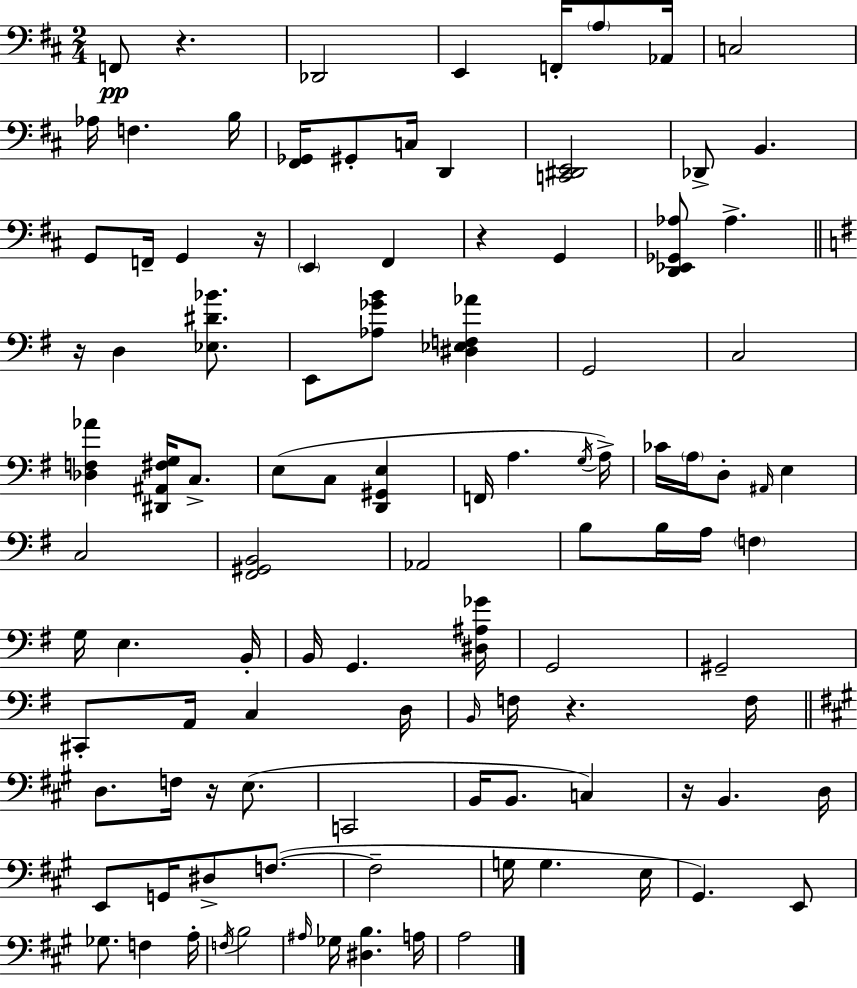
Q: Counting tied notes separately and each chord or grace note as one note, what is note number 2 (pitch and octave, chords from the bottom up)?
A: Db2